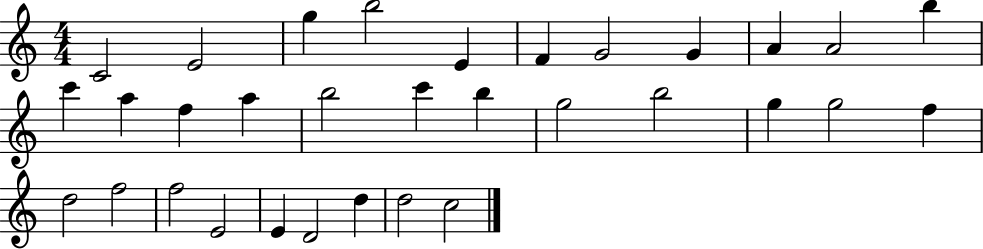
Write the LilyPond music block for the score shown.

{
  \clef treble
  \numericTimeSignature
  \time 4/4
  \key c \major
  c'2 e'2 | g''4 b''2 e'4 | f'4 g'2 g'4 | a'4 a'2 b''4 | \break c'''4 a''4 f''4 a''4 | b''2 c'''4 b''4 | g''2 b''2 | g''4 g''2 f''4 | \break d''2 f''2 | f''2 e'2 | e'4 d'2 d''4 | d''2 c''2 | \break \bar "|."
}